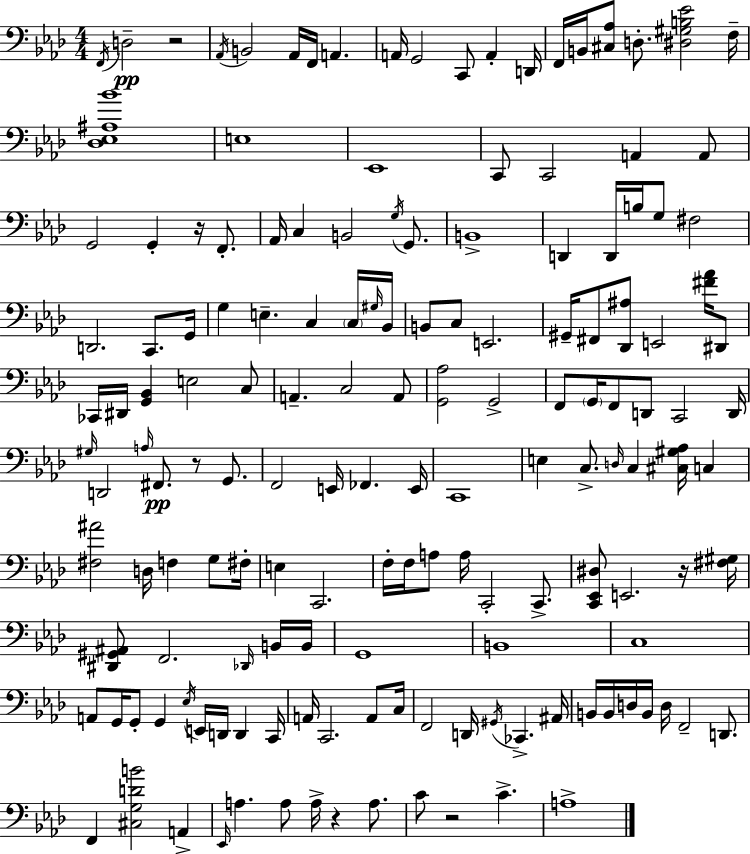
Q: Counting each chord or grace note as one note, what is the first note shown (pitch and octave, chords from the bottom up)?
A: F2